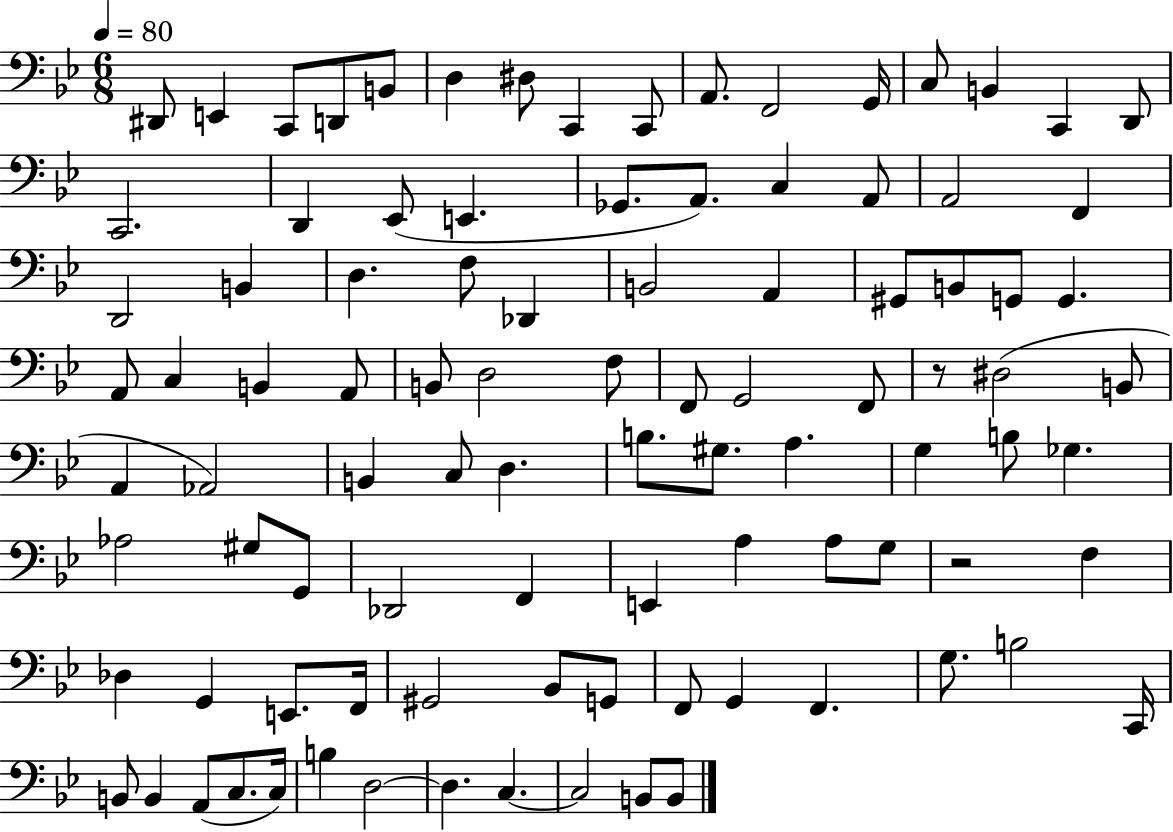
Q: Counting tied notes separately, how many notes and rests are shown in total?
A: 97